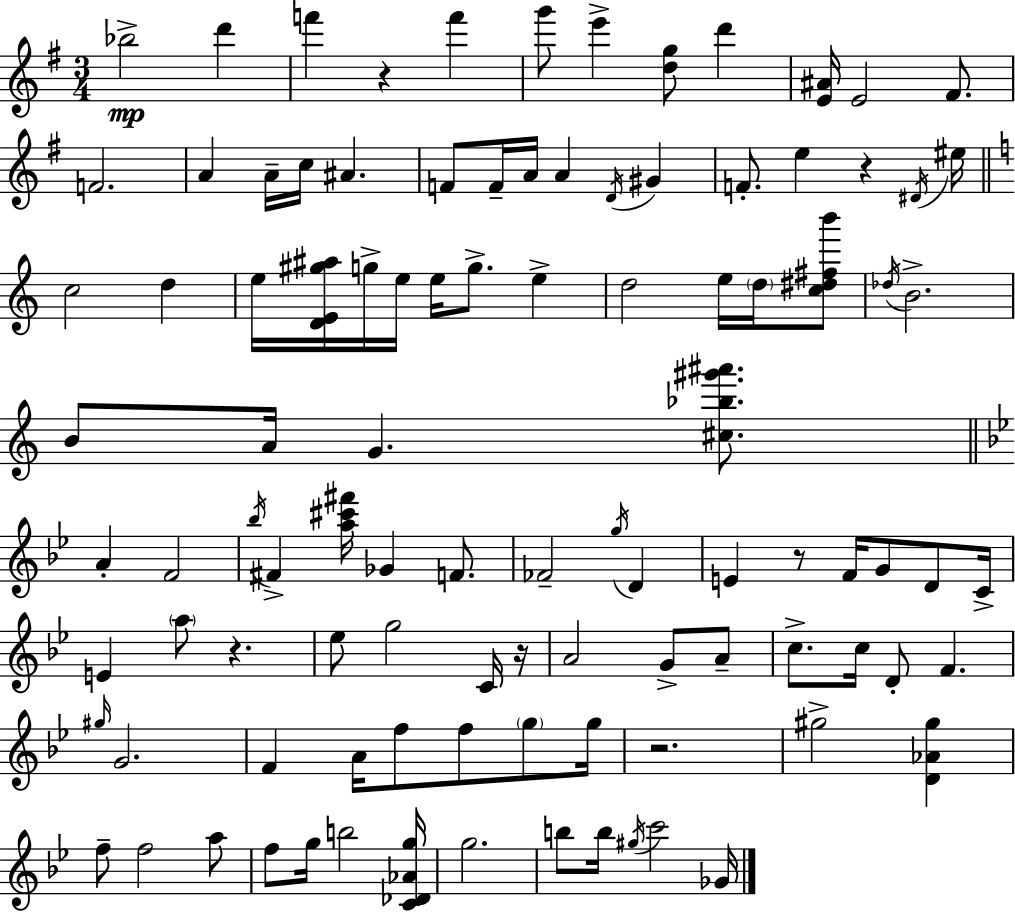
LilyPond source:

{
  \clef treble
  \numericTimeSignature
  \time 3/4
  \key g \major
  bes''2->\mp d'''4 | f'''4 r4 f'''4 | g'''8 e'''4-> <d'' g''>8 d'''4 | <e' ais'>16 e'2 fis'8. | \break f'2. | a'4 a'16-- c''16 ais'4. | f'8 f'16-- a'16 a'4 \acciaccatura { d'16 } gis'4 | f'8.-. e''4 r4 \acciaccatura { dis'16 } eis''16 | \break \bar "||" \break \key c \major c''2 d''4 | e''16 <d' e' gis'' ais''>16 g''16-> e''16 e''16 g''8.-> e''4-> | d''2 e''16 \parenthesize d''16 <c'' dis'' fis'' b'''>8 | \acciaccatura { des''16 } b'2.-> | \break b'8 a'16 g'4. <cis'' bes'' gis''' ais'''>8. | \bar "||" \break \key g \minor a'4-. f'2 | \acciaccatura { bes''16 } fis'4-> <a'' cis''' fis'''>16 ges'4 f'8. | fes'2-- \acciaccatura { g''16 } d'4 | e'4 r8 f'16 g'8 d'8 c'16-> | \break e'4 \parenthesize a''8 r4. | ees''8 g''2 c'16 r16 | a'2 g'8-> a'8-- | c''8.-> c''16 d'8-. f'4. | \break \grace { gis''16 } g'2. | f'4 a'16 f''8 f''8 \parenthesize g''8 g''16 | r2. | gis''2-> <d' aes' gis''>4 | \break f''8-- f''2 a''8 | f''8 g''16 b''2 <c' des' aes' g''>16 | g''2. | b''8 b''16 \acciaccatura { gis''16 } c'''2 ges'16 | \break \bar "|."
}